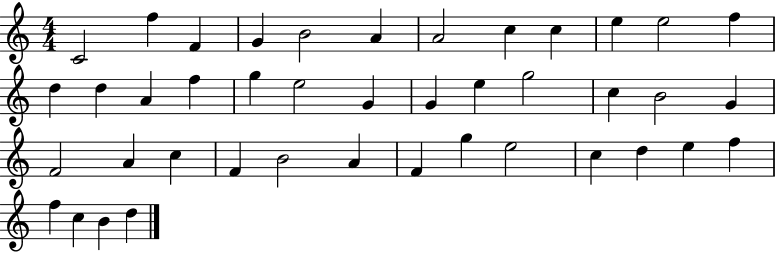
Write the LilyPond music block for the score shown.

{
  \clef treble
  \numericTimeSignature
  \time 4/4
  \key c \major
  c'2 f''4 f'4 | g'4 b'2 a'4 | a'2 c''4 c''4 | e''4 e''2 f''4 | \break d''4 d''4 a'4 f''4 | g''4 e''2 g'4 | g'4 e''4 g''2 | c''4 b'2 g'4 | \break f'2 a'4 c''4 | f'4 b'2 a'4 | f'4 g''4 e''2 | c''4 d''4 e''4 f''4 | \break f''4 c''4 b'4 d''4 | \bar "|."
}